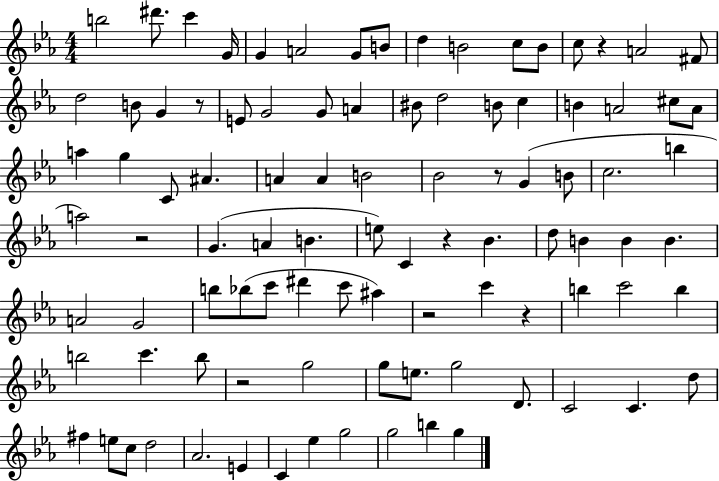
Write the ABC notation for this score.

X:1
T:
M:4/4
L:1/8
K:Eb
=b4 ^d'3/2 c'2 G/2 | G2 =A4 G =B | d2 =B4 c =B | c z2 =A4 ^F |
d4 =B G2 z | =E G4 G =A2 | ^B d4 =B c2 | =B2 =A4 ^c =A |
=a2 g2 C ^A3 | =A2 =A2 =B4 | B4 z (G2 =B | c6 =b2 |
=a4) z4 | (G3 =A2 =B3 | =e) C2 z2 B3 | d =B2 =B2 =B3 |
=A4 G4 | =b (_b c' ^d'2 c' ^a2) | z4 c'2 z2 | =b2 c'4 =b2 |
=b4 c'3 =b | z4 g4 | g =e3/2 g4 D3/2 | C4 C3 d |
^f2 =e c d4 | A6 =E2 | C2 e2 g4 | g4 =b2 g2 |]